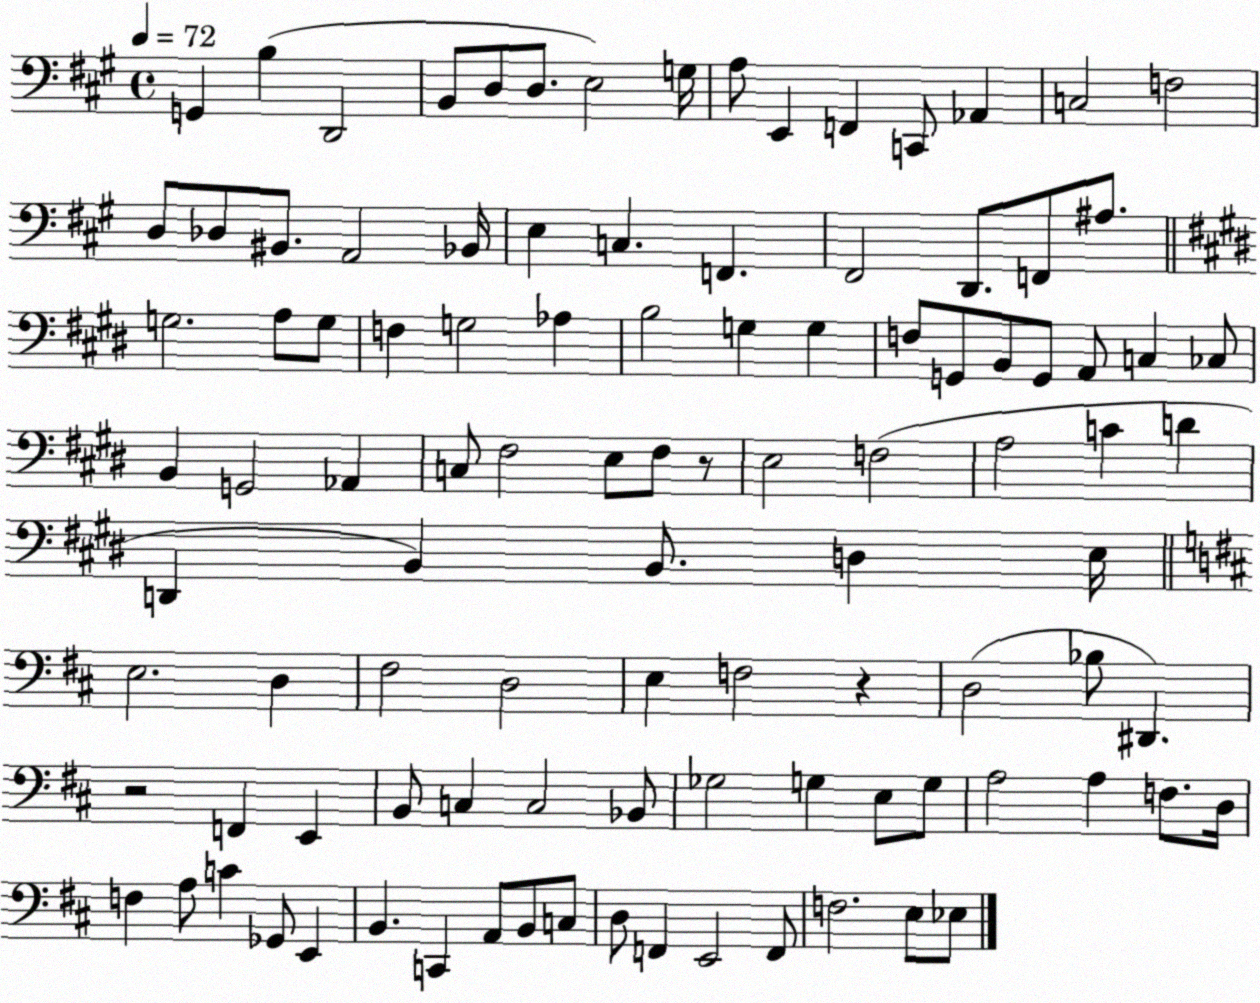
X:1
T:
M:C
L:1/8
Q:1/4=72
K:A clef=bass
=G,,2 (B,2 D,,4 | B,, D, D,3/2 E,4) =G,/2 | A, E,,2 =F,,2 =C,, _A,,2 | =C,4 =F,4 |
D, _D, ^B,,3/2 A,,4 _B,,/2 | E,2 =C,3 =F,,3 | F,,4 D,,3/2 =F,, ^A,3/2 ||
K:E clef=bass
=G,6 A, =G, | =F,2 =G,4 _A,2 | B,4 =G,2 =G,2 | =F, =G,, B,, =G,, A,, =C,2 _C, |
B,,2 =G,,4 _A,,2 | =C, F,4 E, F, z | E,4 (=F,4 | A,4 =C2 =D2 |
=D,,2 B,,2) B,,3/2 =D,2 E,/2 ||
K:D clef=bass
E,6 D,2 | F,4 D,4 | E,2 =F,4 z2 | (D,4 _B, ^D,,3) |
z4 =F,,2 E,,2 | B,, =C,2 =C,4 _B,, | _G,4 =G,2 E, =G, | A,4 A,2 =F,3/2 D,/2 |
=F,2 A, =C2 _G,, E,,2 | B,,3 =C,,2 A,, B,, =C, | D, =F,,2 E,,4 =F,, | =F,6 E, _E, |]